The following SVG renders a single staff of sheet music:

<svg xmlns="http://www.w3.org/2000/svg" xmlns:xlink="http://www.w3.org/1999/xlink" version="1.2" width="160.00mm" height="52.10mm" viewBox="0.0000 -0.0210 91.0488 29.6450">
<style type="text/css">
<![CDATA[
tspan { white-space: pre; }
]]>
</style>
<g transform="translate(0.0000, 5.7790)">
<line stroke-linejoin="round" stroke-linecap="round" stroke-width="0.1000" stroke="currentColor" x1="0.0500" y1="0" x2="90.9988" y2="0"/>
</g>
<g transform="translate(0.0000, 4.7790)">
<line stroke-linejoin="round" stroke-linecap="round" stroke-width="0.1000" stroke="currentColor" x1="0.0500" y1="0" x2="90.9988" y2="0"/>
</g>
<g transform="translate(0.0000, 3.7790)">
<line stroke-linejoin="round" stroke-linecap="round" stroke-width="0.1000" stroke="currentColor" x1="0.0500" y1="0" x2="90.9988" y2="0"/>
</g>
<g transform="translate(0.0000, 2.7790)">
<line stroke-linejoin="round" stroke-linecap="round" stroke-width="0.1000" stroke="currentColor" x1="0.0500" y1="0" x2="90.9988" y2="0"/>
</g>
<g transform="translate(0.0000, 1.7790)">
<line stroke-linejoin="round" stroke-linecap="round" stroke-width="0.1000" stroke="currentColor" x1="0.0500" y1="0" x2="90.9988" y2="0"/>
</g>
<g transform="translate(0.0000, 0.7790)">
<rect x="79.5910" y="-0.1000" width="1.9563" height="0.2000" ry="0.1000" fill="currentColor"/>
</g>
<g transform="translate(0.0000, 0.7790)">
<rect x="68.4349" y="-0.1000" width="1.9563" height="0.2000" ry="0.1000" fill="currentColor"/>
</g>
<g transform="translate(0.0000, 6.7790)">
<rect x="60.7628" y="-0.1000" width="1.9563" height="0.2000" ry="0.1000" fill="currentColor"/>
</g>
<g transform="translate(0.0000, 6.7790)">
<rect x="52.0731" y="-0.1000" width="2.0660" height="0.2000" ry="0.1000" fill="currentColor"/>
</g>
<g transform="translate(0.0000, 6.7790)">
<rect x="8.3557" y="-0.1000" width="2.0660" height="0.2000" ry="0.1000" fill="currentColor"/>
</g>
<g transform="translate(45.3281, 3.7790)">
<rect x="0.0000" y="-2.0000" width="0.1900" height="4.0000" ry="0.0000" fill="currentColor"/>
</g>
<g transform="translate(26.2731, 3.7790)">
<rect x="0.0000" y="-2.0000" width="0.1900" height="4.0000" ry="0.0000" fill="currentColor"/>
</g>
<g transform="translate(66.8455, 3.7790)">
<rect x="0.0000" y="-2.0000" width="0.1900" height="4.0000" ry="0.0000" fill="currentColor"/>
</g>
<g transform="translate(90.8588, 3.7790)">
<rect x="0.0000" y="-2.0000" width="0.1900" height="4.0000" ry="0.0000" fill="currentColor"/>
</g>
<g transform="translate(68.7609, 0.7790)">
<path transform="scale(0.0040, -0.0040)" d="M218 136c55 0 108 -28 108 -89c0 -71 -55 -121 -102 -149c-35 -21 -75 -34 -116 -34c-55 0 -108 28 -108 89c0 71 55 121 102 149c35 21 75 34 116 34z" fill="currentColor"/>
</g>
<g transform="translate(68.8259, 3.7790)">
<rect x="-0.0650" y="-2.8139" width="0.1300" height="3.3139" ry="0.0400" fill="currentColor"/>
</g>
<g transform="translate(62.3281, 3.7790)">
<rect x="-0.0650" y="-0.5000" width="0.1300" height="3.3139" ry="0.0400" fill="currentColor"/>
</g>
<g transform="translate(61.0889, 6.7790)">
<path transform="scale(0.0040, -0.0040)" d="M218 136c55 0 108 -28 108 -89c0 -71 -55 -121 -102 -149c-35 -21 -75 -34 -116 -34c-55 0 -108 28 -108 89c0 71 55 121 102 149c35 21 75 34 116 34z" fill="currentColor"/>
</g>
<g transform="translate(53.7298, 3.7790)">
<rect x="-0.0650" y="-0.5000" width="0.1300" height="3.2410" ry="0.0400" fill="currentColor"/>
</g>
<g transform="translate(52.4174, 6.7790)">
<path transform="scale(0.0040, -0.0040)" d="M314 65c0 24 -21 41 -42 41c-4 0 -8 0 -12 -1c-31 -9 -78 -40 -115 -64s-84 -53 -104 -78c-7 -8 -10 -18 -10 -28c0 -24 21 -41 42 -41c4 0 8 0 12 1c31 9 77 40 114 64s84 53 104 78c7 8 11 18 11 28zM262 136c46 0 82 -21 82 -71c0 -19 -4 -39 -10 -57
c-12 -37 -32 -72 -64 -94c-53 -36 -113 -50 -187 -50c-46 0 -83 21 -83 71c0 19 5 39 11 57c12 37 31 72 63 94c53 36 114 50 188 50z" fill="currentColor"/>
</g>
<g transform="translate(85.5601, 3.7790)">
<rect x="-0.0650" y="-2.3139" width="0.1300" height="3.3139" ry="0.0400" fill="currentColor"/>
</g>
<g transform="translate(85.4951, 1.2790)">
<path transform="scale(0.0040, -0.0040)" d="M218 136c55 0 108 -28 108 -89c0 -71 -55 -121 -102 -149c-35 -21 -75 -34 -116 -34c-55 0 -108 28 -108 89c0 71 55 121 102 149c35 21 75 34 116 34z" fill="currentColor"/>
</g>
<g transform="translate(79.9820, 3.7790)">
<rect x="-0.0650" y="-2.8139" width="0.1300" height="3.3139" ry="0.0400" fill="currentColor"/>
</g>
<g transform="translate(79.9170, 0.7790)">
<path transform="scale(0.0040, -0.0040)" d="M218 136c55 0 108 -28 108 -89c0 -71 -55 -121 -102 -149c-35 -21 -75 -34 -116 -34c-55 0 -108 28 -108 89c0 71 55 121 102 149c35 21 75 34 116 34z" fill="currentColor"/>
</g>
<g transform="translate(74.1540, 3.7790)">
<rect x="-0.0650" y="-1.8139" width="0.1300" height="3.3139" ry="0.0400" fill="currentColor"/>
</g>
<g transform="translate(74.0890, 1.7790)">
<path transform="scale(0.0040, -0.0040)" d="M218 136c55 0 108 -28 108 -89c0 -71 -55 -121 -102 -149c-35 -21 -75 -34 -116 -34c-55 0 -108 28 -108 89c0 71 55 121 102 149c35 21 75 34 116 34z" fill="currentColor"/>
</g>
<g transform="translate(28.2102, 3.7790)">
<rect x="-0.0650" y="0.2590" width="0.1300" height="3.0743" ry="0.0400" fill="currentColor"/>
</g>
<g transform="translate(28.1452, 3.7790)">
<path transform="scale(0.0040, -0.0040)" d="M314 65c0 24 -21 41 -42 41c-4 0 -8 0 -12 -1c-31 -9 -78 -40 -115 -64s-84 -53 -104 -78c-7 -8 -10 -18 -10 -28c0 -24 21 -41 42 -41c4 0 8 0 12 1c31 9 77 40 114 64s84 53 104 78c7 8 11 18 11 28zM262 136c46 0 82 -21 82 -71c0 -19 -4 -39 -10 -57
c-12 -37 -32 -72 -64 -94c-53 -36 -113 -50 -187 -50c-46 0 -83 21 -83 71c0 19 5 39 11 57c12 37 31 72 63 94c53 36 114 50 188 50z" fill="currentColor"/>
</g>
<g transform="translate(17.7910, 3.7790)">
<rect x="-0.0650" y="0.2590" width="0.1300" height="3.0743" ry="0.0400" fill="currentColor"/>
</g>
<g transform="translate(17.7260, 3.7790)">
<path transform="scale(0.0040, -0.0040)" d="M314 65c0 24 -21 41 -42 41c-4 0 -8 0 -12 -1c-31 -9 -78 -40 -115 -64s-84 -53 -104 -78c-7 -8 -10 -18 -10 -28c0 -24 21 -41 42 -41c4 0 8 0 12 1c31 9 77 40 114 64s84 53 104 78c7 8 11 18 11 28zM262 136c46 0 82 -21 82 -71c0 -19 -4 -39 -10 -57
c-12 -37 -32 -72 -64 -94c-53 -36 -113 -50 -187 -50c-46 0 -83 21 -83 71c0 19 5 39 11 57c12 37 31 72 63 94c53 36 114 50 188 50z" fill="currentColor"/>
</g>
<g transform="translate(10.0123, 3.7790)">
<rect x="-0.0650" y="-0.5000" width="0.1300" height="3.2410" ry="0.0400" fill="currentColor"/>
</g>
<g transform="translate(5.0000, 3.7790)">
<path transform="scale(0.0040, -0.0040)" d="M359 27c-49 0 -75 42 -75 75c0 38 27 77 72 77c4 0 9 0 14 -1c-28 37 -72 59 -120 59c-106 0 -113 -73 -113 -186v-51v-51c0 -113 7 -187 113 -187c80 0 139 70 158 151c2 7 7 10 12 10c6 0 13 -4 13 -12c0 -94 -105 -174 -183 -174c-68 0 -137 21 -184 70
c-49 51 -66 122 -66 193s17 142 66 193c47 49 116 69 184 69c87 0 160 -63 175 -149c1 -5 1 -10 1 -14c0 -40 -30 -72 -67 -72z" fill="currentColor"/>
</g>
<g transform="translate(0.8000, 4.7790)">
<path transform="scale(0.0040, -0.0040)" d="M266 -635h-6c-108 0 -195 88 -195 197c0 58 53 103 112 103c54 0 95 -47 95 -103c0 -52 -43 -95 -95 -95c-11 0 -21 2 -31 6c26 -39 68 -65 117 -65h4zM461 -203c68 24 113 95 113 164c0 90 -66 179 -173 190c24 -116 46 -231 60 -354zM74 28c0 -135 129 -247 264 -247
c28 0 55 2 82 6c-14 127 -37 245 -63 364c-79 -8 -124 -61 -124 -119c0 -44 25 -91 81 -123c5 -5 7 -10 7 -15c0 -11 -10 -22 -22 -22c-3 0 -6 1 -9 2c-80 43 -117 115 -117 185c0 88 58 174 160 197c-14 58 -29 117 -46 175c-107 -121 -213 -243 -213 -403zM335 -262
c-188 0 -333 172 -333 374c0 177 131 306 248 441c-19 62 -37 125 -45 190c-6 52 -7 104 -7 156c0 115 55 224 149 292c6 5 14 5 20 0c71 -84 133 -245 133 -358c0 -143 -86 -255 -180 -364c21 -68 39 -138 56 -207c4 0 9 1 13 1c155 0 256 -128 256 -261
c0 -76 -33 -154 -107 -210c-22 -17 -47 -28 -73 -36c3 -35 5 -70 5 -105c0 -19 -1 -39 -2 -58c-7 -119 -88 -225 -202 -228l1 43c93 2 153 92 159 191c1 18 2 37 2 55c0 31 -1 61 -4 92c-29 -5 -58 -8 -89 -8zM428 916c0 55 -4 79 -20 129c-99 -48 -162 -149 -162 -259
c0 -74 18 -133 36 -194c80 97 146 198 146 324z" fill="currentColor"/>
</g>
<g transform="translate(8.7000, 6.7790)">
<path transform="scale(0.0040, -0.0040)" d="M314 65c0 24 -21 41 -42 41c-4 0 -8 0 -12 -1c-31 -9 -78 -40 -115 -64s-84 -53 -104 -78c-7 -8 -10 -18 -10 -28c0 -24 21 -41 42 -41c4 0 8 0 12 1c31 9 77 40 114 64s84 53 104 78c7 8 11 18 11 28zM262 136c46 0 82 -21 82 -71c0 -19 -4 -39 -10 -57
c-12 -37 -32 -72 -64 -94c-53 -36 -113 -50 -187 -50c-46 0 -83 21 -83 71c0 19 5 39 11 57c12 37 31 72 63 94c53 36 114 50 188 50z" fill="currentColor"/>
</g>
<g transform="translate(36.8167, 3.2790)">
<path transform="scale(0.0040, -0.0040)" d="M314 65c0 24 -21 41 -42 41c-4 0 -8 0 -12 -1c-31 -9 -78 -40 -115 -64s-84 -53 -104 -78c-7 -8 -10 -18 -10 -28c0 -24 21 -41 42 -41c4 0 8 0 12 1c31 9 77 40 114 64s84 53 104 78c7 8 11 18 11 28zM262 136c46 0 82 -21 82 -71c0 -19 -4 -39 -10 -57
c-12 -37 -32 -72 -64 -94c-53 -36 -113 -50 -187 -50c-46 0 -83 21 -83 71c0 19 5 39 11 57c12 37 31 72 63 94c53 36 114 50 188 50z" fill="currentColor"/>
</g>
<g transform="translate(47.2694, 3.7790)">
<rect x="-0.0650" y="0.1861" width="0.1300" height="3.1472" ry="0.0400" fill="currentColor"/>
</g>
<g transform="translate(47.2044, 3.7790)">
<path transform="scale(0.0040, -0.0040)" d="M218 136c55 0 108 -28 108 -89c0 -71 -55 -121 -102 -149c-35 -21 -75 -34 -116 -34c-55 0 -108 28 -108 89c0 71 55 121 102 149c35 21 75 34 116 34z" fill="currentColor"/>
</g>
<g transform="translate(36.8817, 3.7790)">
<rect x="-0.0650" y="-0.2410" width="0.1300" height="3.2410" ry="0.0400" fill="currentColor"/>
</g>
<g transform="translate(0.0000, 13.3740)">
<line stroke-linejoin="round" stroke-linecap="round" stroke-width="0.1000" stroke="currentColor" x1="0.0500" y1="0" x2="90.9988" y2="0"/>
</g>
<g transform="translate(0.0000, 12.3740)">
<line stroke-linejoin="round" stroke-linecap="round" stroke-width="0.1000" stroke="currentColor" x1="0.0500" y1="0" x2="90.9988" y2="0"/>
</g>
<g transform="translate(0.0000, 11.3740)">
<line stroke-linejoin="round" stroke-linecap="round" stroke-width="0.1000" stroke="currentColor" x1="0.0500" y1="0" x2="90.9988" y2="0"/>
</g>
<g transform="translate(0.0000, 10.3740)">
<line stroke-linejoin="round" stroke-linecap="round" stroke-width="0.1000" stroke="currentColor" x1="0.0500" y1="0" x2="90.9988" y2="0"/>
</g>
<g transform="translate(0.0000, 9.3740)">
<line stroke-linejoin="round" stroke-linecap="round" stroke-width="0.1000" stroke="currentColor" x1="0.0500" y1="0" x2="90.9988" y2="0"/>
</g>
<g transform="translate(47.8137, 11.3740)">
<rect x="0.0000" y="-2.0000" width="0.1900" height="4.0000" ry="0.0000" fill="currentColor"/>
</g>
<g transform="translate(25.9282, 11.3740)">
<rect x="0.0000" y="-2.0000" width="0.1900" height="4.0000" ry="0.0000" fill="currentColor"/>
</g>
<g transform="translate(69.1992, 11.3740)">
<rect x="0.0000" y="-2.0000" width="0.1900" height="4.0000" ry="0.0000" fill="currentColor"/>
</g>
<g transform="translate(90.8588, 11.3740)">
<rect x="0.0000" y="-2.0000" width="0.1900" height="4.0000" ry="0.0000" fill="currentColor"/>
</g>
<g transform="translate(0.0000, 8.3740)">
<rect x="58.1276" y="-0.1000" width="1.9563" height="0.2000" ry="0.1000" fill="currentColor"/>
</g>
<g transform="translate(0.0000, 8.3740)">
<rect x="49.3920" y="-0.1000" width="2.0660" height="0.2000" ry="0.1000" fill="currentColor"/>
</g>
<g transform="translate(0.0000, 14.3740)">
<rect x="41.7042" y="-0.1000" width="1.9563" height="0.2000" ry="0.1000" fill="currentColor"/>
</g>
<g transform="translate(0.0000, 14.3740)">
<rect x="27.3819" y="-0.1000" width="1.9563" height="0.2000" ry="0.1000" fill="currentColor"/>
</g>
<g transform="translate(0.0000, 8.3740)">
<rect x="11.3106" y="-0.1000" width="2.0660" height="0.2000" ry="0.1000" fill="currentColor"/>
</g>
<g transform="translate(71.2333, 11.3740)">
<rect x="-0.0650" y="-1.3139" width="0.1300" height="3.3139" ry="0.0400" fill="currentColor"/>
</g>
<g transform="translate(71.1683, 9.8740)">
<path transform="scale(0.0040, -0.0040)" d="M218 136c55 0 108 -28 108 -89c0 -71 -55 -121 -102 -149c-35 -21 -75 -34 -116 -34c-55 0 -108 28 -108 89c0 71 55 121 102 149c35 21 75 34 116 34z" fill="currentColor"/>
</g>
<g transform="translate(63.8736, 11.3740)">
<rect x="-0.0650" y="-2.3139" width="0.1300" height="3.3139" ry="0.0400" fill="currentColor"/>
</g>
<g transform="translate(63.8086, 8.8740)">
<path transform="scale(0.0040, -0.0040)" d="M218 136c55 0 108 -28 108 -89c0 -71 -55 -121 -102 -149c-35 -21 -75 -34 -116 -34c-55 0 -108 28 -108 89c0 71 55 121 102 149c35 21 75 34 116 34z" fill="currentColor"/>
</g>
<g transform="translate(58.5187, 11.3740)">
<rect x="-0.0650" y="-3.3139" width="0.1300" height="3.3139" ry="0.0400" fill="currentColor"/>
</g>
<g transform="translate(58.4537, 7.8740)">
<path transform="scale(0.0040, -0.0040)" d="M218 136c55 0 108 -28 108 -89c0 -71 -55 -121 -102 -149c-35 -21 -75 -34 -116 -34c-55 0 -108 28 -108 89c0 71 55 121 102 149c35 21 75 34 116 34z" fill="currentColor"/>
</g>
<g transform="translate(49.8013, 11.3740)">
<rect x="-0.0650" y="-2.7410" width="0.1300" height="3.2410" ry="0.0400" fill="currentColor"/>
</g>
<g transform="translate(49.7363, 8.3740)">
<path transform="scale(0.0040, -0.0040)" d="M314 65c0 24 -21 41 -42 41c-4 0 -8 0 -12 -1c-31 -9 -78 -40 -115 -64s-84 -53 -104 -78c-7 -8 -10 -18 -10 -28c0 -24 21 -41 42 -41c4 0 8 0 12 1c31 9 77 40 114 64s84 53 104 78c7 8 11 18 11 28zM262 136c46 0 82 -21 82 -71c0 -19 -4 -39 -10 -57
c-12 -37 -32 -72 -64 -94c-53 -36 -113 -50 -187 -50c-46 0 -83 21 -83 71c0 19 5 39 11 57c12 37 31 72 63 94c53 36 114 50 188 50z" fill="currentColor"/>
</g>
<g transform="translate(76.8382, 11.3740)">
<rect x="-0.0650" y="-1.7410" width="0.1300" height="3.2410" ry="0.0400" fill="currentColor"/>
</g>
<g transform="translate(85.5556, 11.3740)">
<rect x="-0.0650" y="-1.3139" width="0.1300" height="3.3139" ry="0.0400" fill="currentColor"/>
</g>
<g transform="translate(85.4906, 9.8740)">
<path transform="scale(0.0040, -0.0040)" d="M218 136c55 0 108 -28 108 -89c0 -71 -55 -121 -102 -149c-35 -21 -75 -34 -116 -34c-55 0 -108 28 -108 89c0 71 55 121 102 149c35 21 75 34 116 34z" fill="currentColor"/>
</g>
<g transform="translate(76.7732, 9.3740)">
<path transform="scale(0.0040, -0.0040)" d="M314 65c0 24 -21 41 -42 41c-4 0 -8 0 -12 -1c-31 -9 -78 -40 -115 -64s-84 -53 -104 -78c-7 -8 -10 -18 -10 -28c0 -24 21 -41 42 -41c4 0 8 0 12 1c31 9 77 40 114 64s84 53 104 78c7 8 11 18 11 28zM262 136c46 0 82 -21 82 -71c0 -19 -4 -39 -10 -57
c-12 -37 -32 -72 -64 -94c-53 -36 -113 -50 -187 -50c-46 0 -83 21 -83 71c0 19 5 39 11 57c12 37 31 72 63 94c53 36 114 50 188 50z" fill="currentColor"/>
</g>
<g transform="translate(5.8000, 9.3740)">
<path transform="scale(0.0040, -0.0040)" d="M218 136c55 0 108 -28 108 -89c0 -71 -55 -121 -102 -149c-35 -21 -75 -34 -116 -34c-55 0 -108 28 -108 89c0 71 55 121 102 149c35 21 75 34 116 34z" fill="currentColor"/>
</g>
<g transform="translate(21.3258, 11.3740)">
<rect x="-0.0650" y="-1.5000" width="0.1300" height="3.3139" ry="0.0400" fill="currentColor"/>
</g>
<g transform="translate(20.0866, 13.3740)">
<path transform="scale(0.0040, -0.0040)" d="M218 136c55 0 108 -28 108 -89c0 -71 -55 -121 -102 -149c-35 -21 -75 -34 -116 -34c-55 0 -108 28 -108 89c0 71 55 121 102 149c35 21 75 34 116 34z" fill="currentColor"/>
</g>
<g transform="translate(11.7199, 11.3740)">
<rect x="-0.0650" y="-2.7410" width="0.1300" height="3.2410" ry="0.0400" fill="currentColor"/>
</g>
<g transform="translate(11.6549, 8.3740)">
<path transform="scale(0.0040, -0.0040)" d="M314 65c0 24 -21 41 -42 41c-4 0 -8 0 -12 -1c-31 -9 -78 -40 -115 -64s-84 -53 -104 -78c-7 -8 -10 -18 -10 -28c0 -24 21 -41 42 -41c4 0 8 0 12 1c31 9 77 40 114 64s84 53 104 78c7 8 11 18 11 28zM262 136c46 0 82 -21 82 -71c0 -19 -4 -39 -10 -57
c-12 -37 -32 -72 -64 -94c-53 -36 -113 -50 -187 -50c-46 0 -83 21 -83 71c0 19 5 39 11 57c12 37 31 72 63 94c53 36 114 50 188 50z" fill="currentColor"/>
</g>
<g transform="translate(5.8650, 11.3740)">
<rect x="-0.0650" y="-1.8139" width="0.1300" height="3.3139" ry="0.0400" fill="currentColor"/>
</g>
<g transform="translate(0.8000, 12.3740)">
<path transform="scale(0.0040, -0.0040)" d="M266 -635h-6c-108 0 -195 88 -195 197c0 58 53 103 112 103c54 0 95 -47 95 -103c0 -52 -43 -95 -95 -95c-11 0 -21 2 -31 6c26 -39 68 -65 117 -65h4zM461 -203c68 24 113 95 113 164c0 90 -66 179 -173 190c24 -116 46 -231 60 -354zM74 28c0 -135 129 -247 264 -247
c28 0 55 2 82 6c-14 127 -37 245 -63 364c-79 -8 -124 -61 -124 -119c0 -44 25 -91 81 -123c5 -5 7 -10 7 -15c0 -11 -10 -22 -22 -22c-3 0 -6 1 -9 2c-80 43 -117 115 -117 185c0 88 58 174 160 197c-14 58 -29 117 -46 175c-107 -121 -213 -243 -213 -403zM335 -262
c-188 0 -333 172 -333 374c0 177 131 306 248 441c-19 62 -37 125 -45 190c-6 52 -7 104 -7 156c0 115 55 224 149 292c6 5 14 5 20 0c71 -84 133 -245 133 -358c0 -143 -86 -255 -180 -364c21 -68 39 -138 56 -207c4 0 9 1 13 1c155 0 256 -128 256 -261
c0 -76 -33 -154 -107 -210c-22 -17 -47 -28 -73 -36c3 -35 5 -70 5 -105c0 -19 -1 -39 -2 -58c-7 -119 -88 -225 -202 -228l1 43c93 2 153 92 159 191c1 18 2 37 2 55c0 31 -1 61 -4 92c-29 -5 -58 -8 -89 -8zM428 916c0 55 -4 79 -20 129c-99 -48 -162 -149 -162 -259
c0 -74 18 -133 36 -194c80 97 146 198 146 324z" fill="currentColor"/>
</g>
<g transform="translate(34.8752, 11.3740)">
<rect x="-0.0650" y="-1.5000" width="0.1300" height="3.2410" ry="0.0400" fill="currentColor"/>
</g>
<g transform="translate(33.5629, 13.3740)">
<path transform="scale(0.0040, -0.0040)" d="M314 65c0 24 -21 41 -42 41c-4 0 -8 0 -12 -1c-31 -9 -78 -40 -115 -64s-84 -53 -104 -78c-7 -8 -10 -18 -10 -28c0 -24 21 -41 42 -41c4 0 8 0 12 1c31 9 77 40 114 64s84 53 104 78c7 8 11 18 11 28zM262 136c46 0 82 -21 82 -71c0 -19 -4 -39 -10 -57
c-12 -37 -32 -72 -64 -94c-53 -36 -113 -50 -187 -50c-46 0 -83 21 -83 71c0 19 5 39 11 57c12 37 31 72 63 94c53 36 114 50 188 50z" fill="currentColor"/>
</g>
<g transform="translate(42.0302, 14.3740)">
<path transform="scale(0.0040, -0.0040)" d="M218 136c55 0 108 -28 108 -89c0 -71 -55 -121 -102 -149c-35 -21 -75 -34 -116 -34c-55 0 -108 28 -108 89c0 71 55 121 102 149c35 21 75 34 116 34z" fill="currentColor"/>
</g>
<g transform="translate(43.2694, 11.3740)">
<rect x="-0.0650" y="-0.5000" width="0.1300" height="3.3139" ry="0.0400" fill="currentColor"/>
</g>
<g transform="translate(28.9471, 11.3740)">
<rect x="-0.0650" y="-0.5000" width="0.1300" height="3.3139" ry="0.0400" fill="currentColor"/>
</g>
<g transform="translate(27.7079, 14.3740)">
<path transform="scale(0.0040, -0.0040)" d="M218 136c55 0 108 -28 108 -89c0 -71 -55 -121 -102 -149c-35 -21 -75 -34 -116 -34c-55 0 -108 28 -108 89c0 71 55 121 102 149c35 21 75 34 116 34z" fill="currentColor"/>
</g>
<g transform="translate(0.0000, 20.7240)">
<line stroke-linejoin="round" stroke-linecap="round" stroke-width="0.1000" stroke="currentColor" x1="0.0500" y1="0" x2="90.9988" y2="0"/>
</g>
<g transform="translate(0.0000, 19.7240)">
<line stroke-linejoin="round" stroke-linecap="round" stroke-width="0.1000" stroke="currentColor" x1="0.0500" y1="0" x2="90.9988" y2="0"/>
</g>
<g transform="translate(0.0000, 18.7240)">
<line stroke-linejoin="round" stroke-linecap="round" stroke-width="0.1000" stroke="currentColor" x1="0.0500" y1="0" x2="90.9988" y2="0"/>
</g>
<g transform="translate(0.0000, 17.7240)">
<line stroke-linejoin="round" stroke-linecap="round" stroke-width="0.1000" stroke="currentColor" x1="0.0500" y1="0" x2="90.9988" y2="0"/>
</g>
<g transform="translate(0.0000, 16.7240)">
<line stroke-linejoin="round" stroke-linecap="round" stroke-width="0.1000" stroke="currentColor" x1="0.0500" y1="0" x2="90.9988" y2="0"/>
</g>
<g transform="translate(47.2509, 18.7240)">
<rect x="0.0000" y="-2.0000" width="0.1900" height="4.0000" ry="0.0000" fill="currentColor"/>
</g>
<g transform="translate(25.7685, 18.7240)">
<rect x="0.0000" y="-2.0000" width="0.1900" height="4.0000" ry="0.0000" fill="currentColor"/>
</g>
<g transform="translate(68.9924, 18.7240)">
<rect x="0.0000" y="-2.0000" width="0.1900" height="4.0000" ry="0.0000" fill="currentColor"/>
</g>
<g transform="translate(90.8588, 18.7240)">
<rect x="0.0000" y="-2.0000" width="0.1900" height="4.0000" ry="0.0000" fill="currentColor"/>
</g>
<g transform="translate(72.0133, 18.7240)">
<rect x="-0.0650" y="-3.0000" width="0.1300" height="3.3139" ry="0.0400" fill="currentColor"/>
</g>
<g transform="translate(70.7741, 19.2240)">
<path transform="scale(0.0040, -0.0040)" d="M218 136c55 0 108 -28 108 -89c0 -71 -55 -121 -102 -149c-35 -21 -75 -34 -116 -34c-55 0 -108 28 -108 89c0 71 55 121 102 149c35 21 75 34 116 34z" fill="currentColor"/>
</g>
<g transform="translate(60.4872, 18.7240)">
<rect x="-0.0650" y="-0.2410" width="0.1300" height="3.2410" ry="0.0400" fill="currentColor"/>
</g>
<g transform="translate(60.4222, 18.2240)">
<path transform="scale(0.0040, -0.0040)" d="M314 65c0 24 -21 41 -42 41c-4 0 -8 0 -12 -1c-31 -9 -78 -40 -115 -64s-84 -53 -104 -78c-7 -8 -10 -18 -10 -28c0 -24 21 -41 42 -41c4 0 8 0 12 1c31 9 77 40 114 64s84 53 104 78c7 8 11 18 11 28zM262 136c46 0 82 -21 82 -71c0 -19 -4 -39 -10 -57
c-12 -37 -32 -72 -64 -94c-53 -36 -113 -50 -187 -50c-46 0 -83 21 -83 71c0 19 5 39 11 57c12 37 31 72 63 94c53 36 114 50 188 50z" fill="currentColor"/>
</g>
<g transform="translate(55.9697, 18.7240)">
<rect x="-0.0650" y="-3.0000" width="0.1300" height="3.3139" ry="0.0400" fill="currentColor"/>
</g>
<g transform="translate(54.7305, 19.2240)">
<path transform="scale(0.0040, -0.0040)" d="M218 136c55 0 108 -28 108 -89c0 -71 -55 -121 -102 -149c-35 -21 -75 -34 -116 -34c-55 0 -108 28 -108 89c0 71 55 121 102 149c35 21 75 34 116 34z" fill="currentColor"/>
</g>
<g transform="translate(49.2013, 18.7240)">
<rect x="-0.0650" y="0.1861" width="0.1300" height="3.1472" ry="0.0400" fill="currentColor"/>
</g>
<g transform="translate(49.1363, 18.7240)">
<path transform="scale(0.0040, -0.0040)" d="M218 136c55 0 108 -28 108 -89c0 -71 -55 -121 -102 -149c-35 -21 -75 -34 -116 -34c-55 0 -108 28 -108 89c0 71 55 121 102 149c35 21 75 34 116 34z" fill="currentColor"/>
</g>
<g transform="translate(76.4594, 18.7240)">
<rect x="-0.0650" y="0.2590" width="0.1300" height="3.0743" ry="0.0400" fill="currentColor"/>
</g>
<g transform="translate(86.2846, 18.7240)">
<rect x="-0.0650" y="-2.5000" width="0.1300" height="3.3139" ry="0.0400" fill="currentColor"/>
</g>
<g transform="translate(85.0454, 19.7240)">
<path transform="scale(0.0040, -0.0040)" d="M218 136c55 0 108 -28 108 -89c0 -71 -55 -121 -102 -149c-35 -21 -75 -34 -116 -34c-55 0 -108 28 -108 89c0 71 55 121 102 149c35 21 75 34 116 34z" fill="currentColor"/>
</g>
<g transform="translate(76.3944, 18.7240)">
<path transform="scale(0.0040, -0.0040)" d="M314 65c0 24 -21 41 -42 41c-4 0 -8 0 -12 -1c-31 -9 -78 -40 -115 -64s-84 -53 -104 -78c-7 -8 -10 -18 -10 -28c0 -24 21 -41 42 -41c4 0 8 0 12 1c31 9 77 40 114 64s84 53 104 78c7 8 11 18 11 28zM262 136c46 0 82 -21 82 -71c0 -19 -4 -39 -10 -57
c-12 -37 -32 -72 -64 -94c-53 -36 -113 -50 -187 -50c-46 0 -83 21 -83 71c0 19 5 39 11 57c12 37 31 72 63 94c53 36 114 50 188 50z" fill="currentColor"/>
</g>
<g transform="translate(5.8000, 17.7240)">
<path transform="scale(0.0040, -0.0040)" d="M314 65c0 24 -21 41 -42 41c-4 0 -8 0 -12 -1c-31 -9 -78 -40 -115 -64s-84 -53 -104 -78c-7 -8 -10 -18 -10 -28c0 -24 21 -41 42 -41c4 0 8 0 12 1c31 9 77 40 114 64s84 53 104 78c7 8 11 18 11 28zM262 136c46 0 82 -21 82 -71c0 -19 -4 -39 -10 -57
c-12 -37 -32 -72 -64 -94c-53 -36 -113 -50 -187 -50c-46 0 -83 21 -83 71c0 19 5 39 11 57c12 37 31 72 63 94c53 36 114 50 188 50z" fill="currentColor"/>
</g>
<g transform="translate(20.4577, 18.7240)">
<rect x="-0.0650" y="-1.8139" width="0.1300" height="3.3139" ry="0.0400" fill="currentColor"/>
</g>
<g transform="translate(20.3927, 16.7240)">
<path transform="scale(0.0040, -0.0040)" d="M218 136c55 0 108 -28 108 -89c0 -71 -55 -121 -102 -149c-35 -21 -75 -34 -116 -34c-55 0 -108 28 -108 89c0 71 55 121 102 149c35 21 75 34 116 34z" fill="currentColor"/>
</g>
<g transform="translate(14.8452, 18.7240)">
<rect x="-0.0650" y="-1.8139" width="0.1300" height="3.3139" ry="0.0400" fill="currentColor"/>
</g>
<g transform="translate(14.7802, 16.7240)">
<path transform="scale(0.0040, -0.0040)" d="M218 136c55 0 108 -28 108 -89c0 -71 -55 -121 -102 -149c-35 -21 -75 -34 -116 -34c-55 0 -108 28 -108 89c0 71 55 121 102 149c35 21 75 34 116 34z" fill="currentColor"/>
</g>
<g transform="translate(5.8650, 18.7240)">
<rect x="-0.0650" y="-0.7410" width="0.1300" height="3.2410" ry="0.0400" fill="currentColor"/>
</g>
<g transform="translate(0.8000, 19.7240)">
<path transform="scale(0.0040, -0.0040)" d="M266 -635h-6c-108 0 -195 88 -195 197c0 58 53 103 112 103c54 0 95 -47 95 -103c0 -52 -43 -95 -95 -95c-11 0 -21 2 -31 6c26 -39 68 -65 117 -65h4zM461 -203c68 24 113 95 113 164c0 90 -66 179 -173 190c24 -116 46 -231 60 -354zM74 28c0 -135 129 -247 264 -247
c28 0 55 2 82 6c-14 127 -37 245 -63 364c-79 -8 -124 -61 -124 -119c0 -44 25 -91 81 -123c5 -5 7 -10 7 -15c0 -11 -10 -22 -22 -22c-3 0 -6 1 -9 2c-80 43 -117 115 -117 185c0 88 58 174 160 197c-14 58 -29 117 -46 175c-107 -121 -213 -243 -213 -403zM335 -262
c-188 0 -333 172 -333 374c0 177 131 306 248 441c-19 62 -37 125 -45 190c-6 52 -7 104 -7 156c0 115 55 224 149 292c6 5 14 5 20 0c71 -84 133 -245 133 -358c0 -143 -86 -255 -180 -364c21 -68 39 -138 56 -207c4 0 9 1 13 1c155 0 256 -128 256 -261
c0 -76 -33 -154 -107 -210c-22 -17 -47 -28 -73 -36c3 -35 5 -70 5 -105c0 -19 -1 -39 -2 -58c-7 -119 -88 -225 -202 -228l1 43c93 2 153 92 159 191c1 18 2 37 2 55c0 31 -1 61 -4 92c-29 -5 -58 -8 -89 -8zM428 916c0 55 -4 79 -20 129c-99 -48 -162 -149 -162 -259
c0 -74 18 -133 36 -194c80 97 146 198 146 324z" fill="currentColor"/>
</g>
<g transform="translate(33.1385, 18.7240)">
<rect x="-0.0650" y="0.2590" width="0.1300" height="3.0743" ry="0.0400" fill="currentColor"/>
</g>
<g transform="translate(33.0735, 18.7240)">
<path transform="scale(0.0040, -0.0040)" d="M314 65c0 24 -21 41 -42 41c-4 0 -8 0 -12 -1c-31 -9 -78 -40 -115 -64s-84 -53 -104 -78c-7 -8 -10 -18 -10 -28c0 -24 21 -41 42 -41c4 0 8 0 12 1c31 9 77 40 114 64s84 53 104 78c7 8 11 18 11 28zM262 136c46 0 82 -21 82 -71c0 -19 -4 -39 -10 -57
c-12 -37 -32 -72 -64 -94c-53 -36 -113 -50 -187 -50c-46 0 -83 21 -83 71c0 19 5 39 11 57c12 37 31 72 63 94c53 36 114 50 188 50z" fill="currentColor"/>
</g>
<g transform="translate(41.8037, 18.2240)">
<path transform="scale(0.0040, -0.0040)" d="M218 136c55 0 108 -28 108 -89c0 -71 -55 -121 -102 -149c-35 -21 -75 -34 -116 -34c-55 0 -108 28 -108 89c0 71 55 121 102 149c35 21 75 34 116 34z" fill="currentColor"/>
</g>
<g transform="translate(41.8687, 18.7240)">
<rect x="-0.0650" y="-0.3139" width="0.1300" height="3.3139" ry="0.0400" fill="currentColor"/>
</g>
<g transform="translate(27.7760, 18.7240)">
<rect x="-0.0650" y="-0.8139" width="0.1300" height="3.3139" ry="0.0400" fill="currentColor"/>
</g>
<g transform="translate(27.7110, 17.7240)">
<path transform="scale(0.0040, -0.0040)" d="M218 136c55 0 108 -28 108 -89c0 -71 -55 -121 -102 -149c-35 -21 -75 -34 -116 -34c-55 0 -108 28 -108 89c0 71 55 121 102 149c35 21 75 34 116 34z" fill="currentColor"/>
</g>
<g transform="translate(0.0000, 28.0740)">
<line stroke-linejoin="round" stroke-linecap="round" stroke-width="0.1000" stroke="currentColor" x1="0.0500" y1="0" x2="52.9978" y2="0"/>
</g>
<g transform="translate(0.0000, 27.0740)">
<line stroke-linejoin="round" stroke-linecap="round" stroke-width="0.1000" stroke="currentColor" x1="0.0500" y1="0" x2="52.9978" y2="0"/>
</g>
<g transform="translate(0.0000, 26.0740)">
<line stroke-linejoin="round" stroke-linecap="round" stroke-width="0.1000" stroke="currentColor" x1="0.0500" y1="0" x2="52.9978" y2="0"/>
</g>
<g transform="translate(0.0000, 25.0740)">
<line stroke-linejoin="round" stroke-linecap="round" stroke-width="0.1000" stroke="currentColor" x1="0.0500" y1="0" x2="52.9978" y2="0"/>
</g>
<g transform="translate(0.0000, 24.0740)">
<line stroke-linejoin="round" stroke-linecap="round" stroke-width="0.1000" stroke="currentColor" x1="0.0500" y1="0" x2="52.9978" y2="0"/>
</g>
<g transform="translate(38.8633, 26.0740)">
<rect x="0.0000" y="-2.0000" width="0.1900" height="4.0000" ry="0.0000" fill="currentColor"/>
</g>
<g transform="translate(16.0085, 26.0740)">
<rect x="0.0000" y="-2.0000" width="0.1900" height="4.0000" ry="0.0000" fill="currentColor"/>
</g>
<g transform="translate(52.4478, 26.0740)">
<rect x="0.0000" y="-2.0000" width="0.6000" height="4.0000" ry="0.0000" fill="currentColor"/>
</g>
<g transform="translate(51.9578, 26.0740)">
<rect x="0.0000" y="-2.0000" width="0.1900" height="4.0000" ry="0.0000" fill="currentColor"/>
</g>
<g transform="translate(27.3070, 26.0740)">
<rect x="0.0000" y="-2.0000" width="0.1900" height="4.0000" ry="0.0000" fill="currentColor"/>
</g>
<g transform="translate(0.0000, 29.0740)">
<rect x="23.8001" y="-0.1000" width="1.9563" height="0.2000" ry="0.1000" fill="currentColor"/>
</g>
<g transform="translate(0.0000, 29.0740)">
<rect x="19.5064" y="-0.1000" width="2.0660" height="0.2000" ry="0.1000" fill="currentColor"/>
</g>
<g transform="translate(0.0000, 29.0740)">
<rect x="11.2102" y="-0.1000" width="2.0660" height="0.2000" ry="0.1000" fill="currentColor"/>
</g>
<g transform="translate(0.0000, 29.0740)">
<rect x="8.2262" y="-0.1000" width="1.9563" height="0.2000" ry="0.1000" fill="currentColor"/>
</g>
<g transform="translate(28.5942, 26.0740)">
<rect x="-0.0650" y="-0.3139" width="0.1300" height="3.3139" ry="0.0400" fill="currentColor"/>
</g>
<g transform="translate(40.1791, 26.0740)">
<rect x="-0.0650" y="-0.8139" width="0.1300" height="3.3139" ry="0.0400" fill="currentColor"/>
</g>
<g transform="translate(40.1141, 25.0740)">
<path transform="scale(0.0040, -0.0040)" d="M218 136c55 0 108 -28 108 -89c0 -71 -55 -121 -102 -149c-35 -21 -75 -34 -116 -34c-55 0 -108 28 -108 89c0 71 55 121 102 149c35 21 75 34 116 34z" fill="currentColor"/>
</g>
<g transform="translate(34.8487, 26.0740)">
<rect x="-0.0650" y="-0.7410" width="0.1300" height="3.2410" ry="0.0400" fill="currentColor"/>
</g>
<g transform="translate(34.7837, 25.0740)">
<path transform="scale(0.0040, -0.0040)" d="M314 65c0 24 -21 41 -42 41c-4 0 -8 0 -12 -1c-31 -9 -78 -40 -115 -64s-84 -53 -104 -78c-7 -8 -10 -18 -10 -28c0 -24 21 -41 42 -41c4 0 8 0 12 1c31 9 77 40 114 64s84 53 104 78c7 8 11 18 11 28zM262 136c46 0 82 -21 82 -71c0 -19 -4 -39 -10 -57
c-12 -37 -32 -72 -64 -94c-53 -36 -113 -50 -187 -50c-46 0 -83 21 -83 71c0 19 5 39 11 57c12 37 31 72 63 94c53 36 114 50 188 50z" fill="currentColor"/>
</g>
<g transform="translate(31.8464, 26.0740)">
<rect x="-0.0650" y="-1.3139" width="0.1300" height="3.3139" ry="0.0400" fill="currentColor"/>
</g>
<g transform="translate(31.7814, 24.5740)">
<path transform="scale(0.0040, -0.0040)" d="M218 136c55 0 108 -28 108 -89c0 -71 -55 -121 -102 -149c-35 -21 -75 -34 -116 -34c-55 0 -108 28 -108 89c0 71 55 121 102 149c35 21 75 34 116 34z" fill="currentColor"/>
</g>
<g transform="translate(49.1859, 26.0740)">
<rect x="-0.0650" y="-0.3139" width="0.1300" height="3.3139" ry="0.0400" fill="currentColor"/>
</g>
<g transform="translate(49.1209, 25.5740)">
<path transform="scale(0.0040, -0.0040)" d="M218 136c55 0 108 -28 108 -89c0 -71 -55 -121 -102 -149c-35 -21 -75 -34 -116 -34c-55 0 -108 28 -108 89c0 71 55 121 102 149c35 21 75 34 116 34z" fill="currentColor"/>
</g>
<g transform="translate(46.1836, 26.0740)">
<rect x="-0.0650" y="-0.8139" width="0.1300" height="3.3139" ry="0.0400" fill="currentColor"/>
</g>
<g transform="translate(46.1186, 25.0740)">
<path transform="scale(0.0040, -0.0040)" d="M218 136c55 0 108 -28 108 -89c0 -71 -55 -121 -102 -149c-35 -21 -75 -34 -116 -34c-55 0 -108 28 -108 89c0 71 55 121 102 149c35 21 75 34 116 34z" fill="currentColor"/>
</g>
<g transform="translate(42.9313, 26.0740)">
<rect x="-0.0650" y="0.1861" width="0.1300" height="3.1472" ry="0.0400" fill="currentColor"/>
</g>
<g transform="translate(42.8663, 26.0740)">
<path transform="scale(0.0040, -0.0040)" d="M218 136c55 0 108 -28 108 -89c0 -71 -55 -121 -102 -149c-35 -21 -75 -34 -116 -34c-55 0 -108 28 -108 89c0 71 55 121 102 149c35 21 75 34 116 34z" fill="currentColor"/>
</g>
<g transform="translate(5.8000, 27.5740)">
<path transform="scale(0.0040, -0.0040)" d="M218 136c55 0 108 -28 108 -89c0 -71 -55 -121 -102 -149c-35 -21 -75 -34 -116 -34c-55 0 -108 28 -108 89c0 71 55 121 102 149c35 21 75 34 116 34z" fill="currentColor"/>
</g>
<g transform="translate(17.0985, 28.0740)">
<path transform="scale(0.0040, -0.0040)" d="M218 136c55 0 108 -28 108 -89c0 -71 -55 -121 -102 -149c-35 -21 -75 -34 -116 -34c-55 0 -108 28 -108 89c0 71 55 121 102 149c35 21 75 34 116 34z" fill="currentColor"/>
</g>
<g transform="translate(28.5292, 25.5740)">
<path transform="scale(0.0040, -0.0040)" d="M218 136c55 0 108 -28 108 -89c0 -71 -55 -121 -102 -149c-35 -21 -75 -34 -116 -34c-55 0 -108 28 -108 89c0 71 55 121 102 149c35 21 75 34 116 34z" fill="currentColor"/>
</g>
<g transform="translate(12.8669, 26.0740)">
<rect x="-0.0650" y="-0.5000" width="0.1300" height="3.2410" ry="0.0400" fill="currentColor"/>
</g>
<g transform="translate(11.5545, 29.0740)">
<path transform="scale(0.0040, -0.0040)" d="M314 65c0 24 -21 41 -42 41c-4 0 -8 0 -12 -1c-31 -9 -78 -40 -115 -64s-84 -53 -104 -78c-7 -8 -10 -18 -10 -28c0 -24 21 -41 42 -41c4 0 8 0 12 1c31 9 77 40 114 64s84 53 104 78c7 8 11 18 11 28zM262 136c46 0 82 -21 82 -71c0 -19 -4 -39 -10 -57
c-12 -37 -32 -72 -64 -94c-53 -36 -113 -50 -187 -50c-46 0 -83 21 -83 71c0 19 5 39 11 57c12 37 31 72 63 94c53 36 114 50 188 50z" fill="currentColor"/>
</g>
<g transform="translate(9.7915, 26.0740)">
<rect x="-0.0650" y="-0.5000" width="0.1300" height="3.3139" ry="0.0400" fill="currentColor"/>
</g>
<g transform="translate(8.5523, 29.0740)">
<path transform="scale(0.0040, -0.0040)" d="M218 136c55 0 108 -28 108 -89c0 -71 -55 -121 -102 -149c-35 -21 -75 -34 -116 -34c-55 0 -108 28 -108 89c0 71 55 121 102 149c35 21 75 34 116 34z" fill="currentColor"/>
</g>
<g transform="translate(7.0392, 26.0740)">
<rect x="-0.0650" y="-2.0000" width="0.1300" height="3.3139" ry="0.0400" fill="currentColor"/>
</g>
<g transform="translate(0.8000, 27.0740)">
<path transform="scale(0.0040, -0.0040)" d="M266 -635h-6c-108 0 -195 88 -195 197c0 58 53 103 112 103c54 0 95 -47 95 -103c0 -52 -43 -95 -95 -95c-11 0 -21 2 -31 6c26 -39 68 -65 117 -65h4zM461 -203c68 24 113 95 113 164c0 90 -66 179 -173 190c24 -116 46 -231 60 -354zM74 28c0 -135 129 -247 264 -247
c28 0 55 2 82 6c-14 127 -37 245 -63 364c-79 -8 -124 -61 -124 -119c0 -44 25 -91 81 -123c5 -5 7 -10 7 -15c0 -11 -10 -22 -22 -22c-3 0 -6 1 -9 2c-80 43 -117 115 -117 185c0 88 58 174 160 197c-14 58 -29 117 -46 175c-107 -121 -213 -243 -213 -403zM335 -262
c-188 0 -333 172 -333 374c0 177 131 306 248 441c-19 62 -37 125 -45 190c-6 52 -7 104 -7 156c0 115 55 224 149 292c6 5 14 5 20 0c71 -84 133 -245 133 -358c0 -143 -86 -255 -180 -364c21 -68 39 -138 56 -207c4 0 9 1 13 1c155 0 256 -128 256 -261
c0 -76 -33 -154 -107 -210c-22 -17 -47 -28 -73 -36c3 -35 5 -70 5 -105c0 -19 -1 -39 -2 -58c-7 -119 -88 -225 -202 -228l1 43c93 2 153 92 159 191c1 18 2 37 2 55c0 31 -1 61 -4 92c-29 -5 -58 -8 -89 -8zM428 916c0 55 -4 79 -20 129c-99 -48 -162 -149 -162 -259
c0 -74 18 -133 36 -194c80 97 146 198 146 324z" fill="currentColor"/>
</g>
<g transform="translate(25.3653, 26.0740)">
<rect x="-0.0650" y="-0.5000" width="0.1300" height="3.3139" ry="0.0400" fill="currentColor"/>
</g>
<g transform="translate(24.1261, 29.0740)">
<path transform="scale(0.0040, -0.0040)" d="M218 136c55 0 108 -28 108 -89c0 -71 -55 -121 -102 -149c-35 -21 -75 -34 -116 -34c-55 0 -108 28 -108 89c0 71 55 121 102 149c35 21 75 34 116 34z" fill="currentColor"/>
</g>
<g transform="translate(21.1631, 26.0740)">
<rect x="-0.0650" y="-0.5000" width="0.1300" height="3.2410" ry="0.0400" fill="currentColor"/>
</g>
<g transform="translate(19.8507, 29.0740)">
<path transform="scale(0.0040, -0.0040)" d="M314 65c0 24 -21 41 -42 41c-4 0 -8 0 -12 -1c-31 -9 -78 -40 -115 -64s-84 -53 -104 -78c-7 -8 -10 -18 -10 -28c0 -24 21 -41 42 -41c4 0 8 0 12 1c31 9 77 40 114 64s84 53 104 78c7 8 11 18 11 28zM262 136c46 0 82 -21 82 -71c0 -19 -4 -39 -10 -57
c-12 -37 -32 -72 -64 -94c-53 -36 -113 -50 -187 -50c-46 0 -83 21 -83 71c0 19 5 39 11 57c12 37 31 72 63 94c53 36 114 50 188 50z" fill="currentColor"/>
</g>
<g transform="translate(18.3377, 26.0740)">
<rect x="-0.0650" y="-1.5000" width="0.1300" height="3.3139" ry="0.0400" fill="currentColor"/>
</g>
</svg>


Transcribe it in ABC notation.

X:1
T:
M:C
L:1/8
K:C
C4 B4 | B4 c4 | B2 C4 C2 | a2 f2 a2 g2 |
f2 a4 E2 | C2 E4 C2 | a4 b2 g2 | e2 f4 e2 |
d4 f2 f2 | d2 B4 c2 | B2 A2 c4 | A2 B4 G2 |
F2 C2 C4 | E2 C4 C2 | c2 e2 d4 | d2 B2 d2 c2 |]